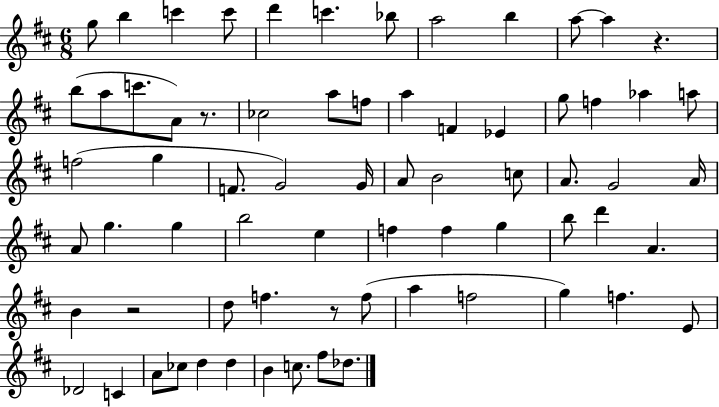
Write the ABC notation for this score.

X:1
T:
M:6/8
L:1/8
K:D
g b2 =c'2 =c' | d'2 =c'3 _b | a4 b2 | a- a2 z3 |
(b a =c'3/2 A) z3/2 | _c4 a =f | a2 =F2 _E2 | g =f2 _a2 =a |
(=f4 g2 | =F3/2 G4) G/2 | A B4 =c | A3/2 G4 A/2 |
A g3 g2 | b4 e2 | =f2 =f2 g2 | b d'2 A3 |
B2 z4 | d =f3 z (=f | a2 =f4 | g2) =f3 E |
_D4 =C2 | A _c d2 d2 | B2 =c3/2 f _d3/2 |]